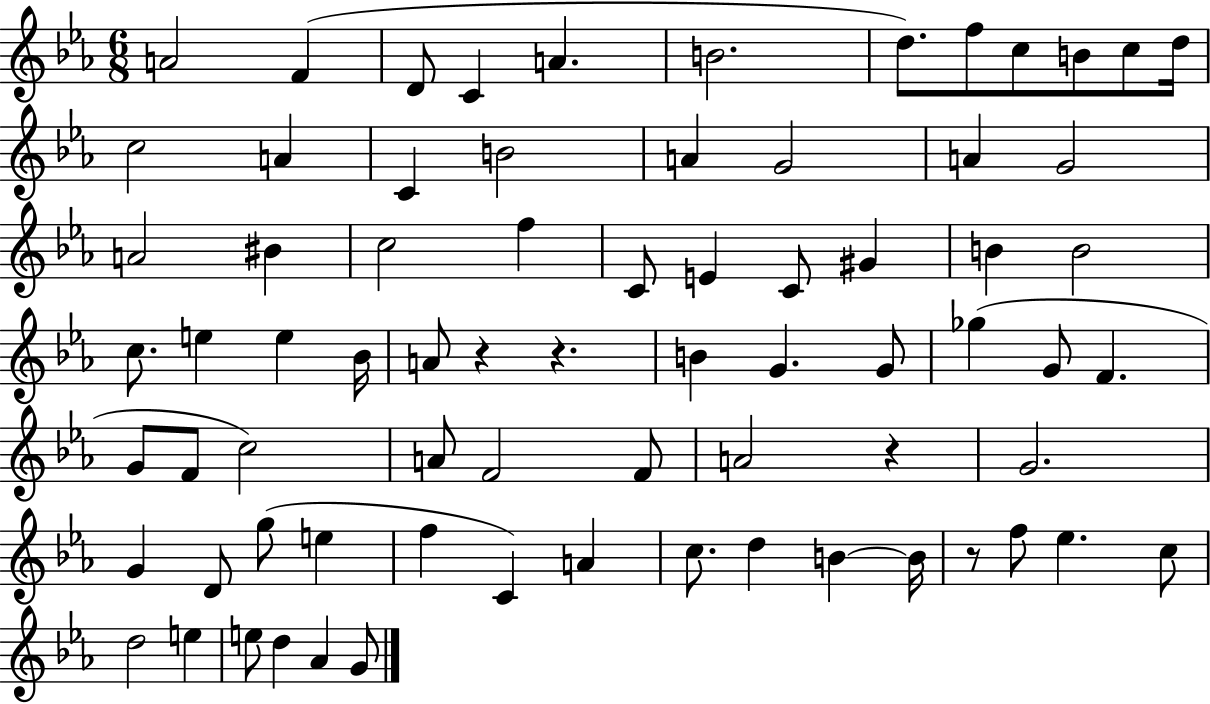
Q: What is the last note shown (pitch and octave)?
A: G4